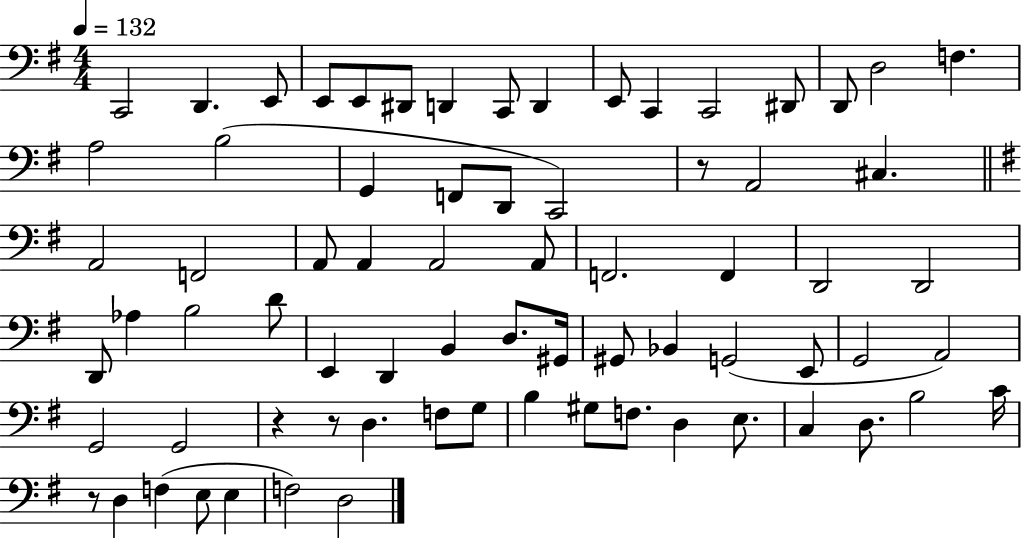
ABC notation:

X:1
T:
M:4/4
L:1/8
Q:1/4=132
K:G clef=bass
C,,4 D,,3 E,, | E,, E,, ^D,, =D,,2 C,, =D,,2 | E,, C,,2 C,,4 ^D,, | D,, D,4 =F,3 |
A,4 (B,4 | G,,2 =F,, D,, C,,4) | z A,,4 ^C,3 ||
K:Em clef=bass
A,,4 =F,,4 | A,, A,,2 A,,4 A,, | =F,,6 =F,,2 | D,,4 D,,4 |
D,, _A,2 B,4 D | E,,2 D,,2 B,,2 D,3/2 ^G,,/2 | ^G,, _B,,2 (=G,,4 E,, | G,,4 A,,4) |
G,,4 G,,4 | z2 z D,3 =F, G, | B,2 ^G, =F,3/2 D,2 E,3/2 | C,2 D,3/2 B,4 C/2 |
z D,2 (=F,2 E, E,2 | =F,4) D,4 |]